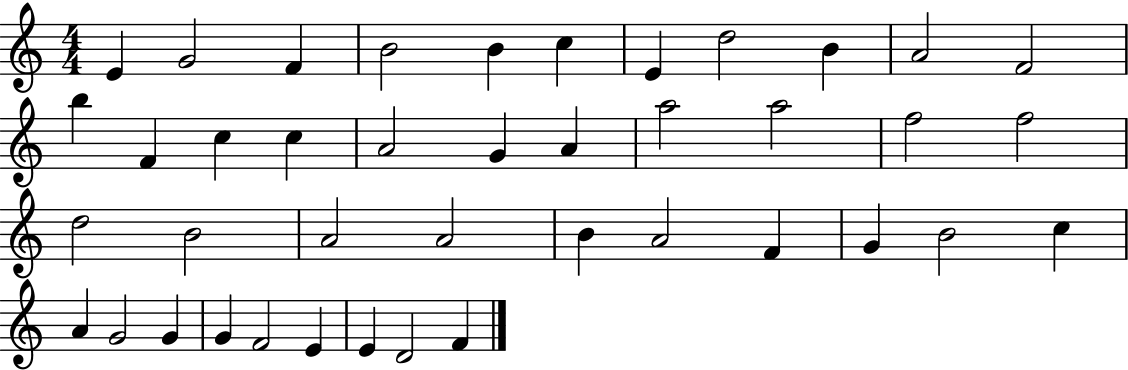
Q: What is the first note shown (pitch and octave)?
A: E4